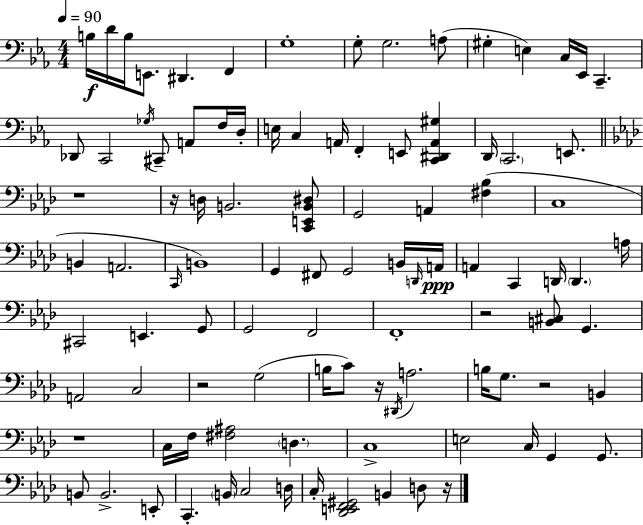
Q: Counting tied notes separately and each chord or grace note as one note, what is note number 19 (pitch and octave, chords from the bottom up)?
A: C#2